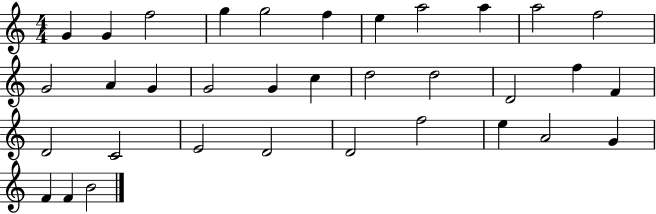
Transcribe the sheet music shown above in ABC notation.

X:1
T:
M:4/4
L:1/8
K:C
G2 G2 f4 | g2 g4 f2 | e2 a4 a2 | a4 f4 |
G4 A2 G2 | G4 G2 c2 | d4 d4 | D4 f2 F2 |
D4 C4 | E4 D4 | D4 f4 | e2 A4 G2 |
F2 F2 B4 |]